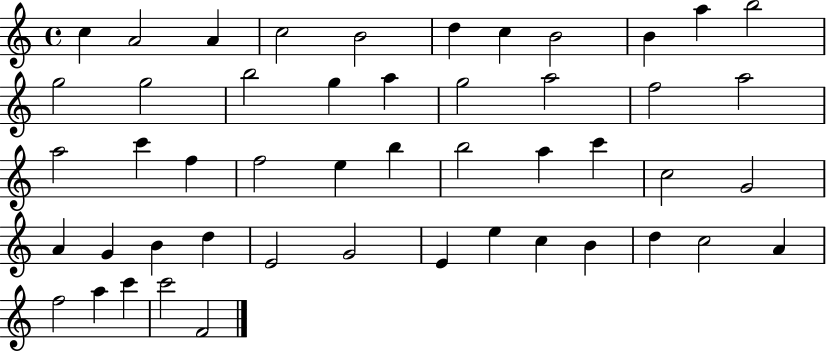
X:1
T:
M:C
L:1/8
K:C
c2 A4 A2 | c4 B4 | d2 c2 B4 | B2 a2 b4 |
g4 g4 | b4 g2 a2 | g4 a4 | f4 a4 |
a4 c'2 f2 | f4 e2 b2 | b4 a2 c'2 | c4 G4 |
A2 G2 B2 d2 | E4 G4 | E2 e2 c2 B2 | d2 c4 A2 |
f4 a2 c'2 | c'4 F4 |]